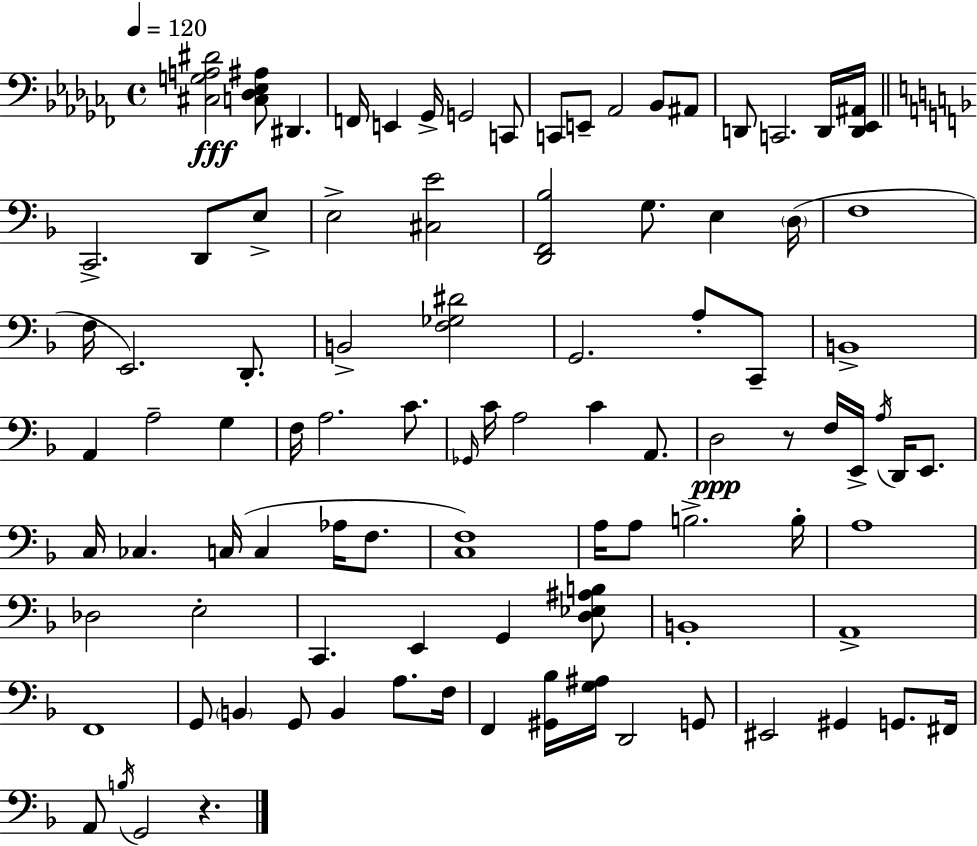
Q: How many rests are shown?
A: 2